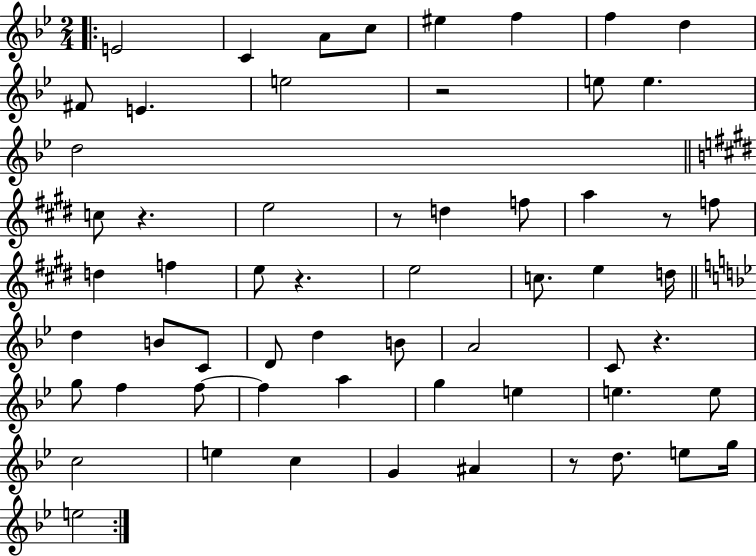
E4/h C4/q A4/e C5/e E#5/q F5/q F5/q D5/q F#4/e E4/q. E5/h R/h E5/e E5/q. D5/h C5/e R/q. E5/h R/e D5/q F5/e A5/q R/e F5/e D5/q F5/q E5/e R/q. E5/h C5/e. E5/q D5/s D5/q B4/e C4/e D4/e D5/q B4/e A4/h C4/e R/q. G5/e F5/q F5/e F5/q A5/q G5/q E5/q E5/q. E5/e C5/h E5/q C5/q G4/q A#4/q R/e D5/e. E5/e G5/s E5/h